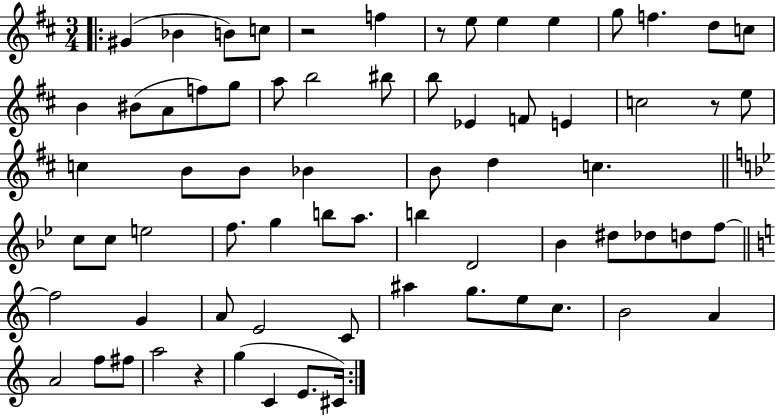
X:1
T:
M:3/4
L:1/8
K:D
|: (^G2 _B2 =B) =c | z4 =f2 | z e e2 e2 | g =f3 d =c |
B2 (^B A =f) g | a b4 ^b | b _E2 =F =E2 | =c4 z e |
=c2 B B _B2 | B d2 =c3 ||
K:Gm
c c =e4 | f3/2 g2 =b a3/2 | =b2 D4 | B2 ^d _d =d f- ||
K:C
f4 G2 | A E4 C | ^a2 g3/2 e c3/2 | B4 A2 |
A4 f ^f | a4 z2 | (g2 C2 E3/2 ^C/2) :|